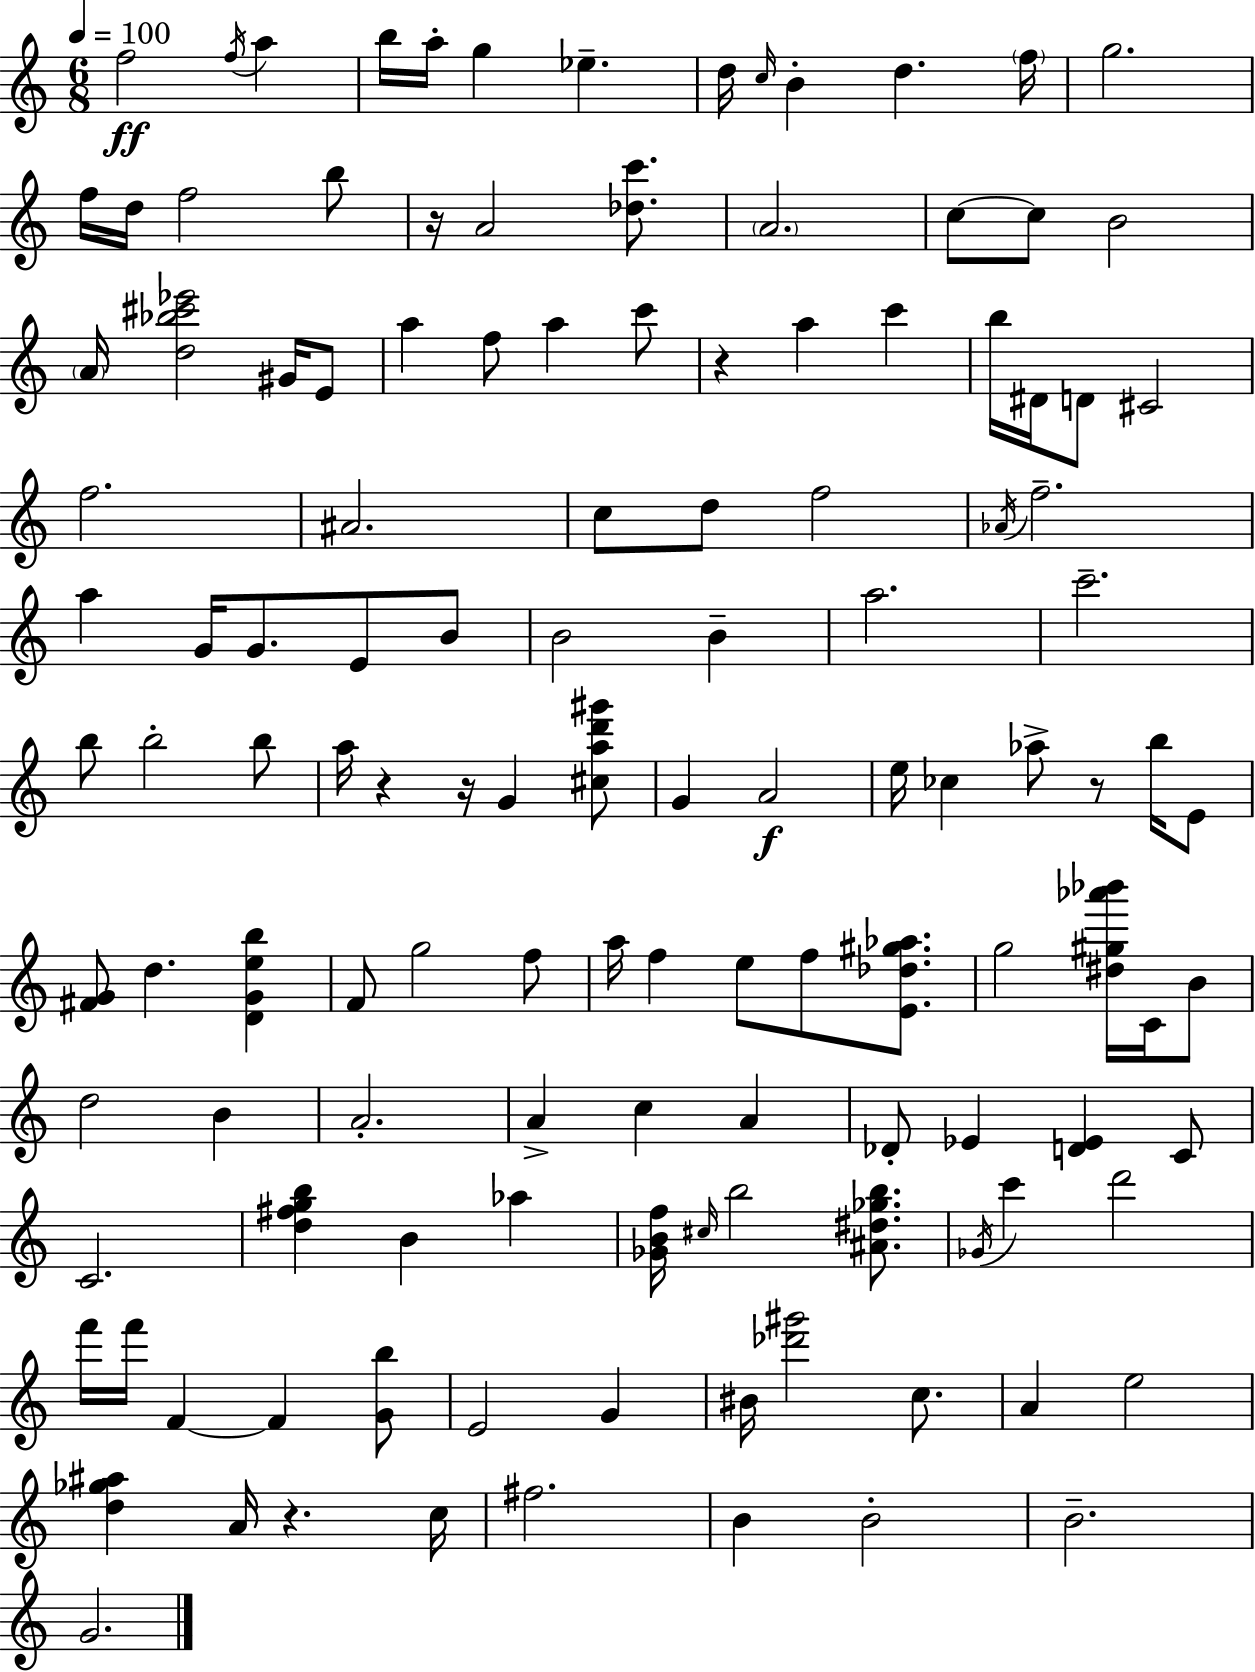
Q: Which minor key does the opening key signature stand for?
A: A minor